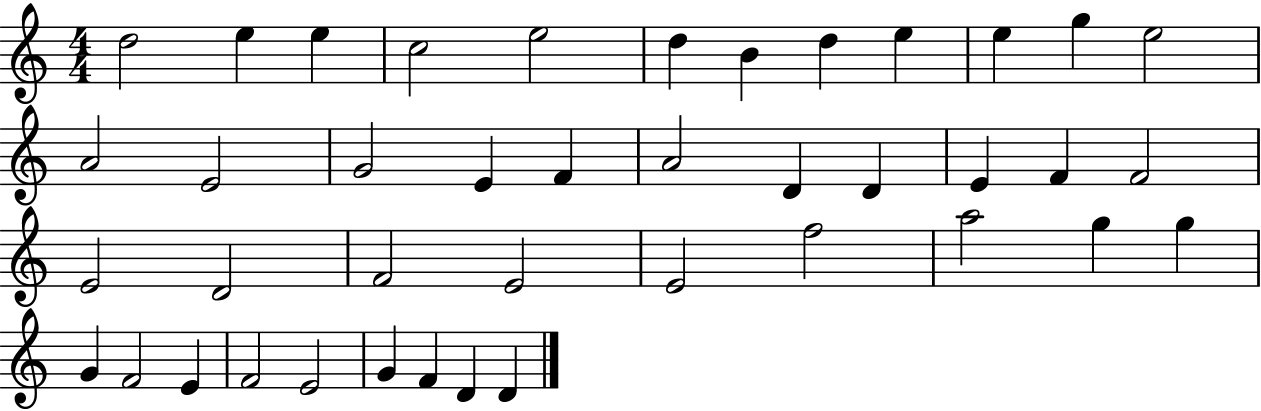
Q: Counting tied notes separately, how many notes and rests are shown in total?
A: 41